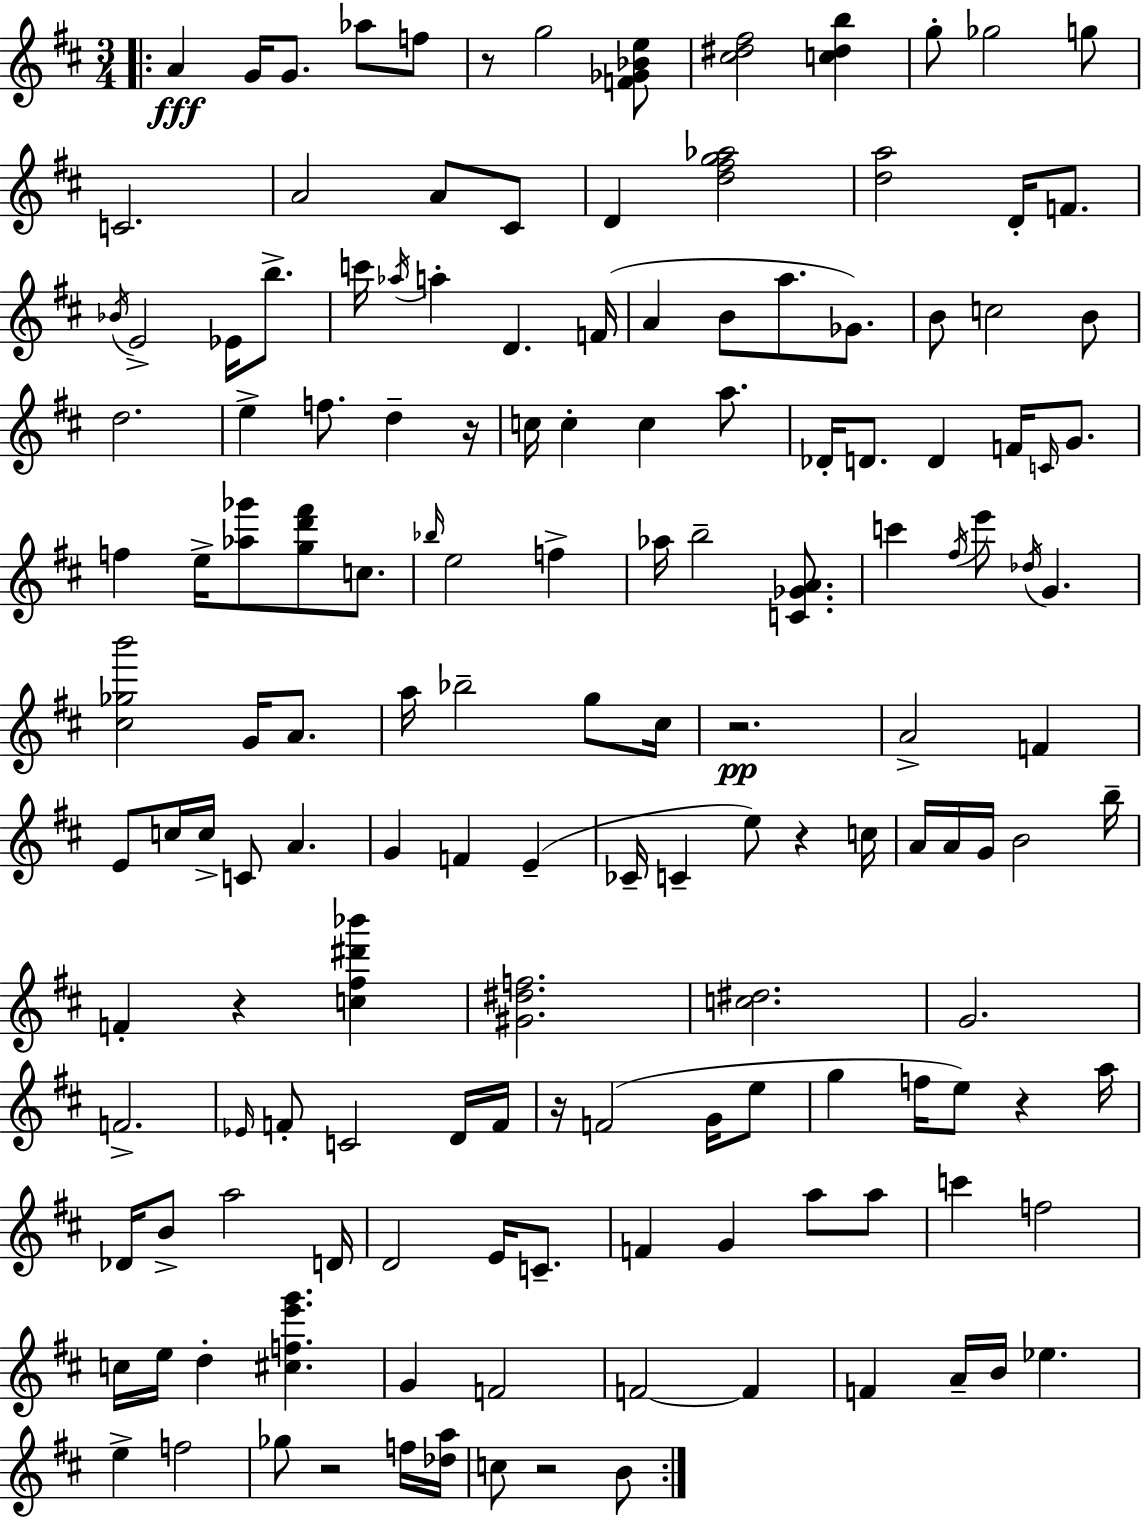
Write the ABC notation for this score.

X:1
T:
M:3/4
L:1/8
K:D
|: !fff!A2 G/2 G3/2 _a =f | z g4 [=F_G_Be] | [c^df]4 [=c^db]2 | .g _g4 =g |
=C6 | A4 A C | D2 [dfg_a]4 | [da]4 .D/2 =F3/2 |
{/_B/2} !accent!E4 _E/2 !accent!=b3/2 | =c'/2 {/_a/2} .=a2 D3 (=F/2 | A2 B a3/2 _G3/2) | B =c4 B |
d6 | !accent!e2 =f3/2 !tenuto!d2 z/2 | =c/2 .=c2 =c2 a3/2 | ._D/2 =D3/2 =D2 =F/2 {=C/2} G3/2 |
=f2 !accent!e/2 [_a_g'] [=gd'^f'] =c3/2 | {_b/2} e4 !accent!=f2 | _a/2 !tenuto!b4 [=C_G=A]3/2 | =c'2 {/f/2} e' {/_d/2} G3 |
[c_gb']4 =G/2 A3/2 | a/2 !tenuto!_b4 g c/2 | !pp!z6 | !accent!A4 =F2 |
E =c/2 !accent!=c/2 =C A3 | G2 =F2 (!tenuto!E2 | !tenuto!_C/2 !tenuto!=C2 e) z2 =c/2 | A/2 A/2 G/2 B4 !tenuto!b/2 |
.=F2 z2 [=c^f^d'_b']2 | [^G^d=f]6 | [=c^d]6 | G6 |
!accent!=F6 | {_E/2} .=F =C4 D/2 =F/2 | z/2 (=F4 G/2 e | g2 =f/2 e) z2 a/2 |
_D/2 !accent!B a4 =D/2 | D4 E/2 !tenuto!=C3/2 | =F2 G2 a a | =c'2 =f4 |
=c/2 e/2 .d2 [^c=fe'g']3 | G2 =F4 | =F4- =F2 | =F2 !tenuto!A/2 B/2 _e3 |
!accent!e2 =f4 | _g z4 =f/2 [_da]/2 | =c z4 B :|